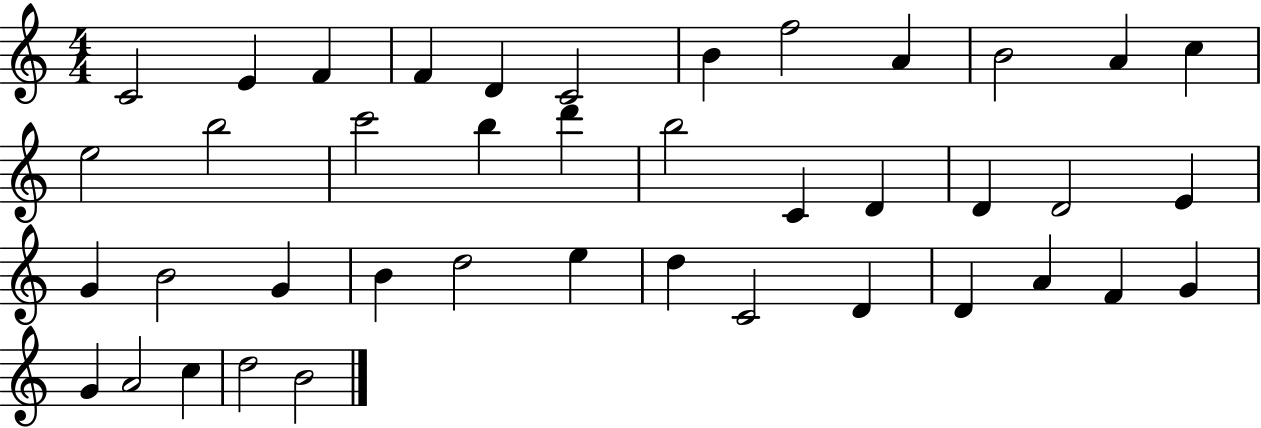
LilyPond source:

{
  \clef treble
  \numericTimeSignature
  \time 4/4
  \key c \major
  c'2 e'4 f'4 | f'4 d'4 c'2 | b'4 f''2 a'4 | b'2 a'4 c''4 | \break e''2 b''2 | c'''2 b''4 d'''4 | b''2 c'4 d'4 | d'4 d'2 e'4 | \break g'4 b'2 g'4 | b'4 d''2 e''4 | d''4 c'2 d'4 | d'4 a'4 f'4 g'4 | \break g'4 a'2 c''4 | d''2 b'2 | \bar "|."
}